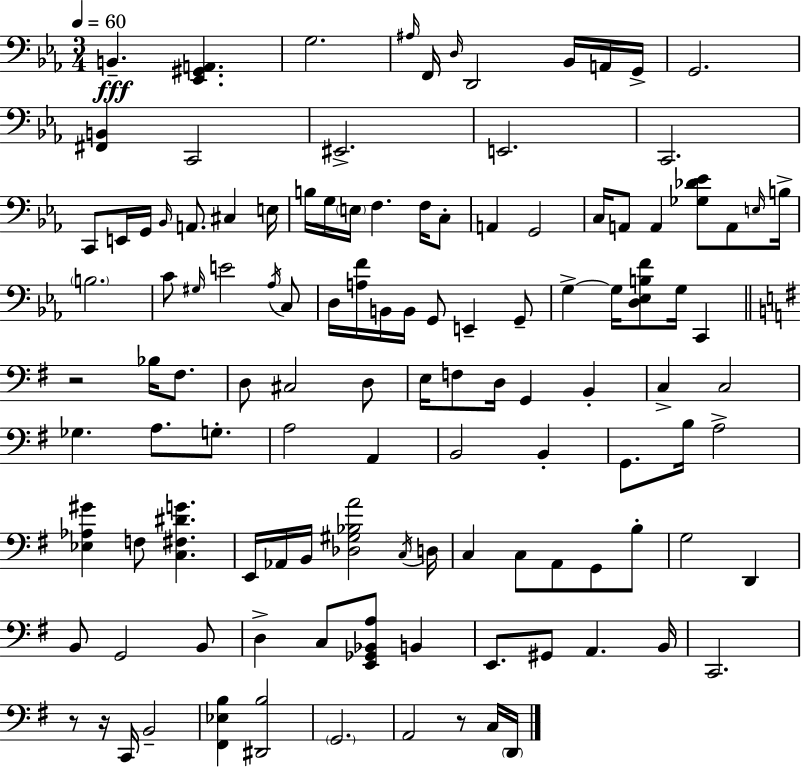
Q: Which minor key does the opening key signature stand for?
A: C minor